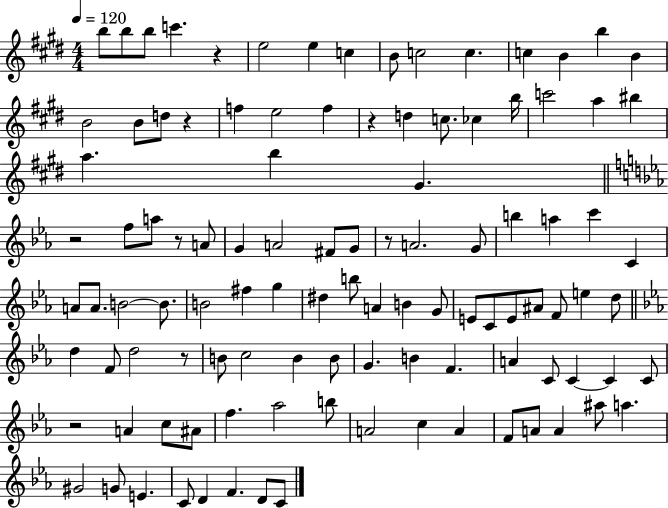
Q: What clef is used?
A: treble